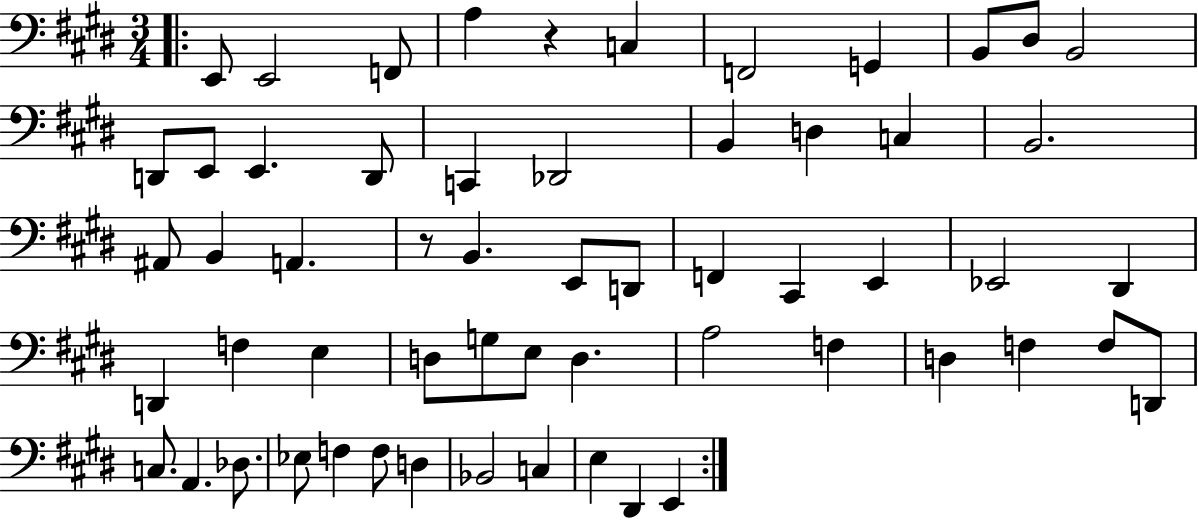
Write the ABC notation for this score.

X:1
T:
M:3/4
L:1/8
K:E clef=bass
|: E,, E,,4 =F,, | A,2 z2 =C,2 | =F,,4 =G,,2 | B,, D, B,,4 |
=D,, E,, E,,3 =D,, | =C,,2 _D,,4 | B,,2 =D,2 =C,2 | B,,6 |
^A,, B,,2 =A,,3 | z B,,3 E,, =D,, | =F,,2 C,,2 E,,2 | _E,,4 D,,2 |
=D,,2 =F,2 E,2 | =D, =G, E, =D,3 | A,4 =F,2 | =D,2 =F,2 =F, =D,, |
=C,3/2 A,,3 _D,3/2 | _E, =F,2 =F, =D,2 | _B,,4 =C,2 | E,2 D,,2 E,,2 :|